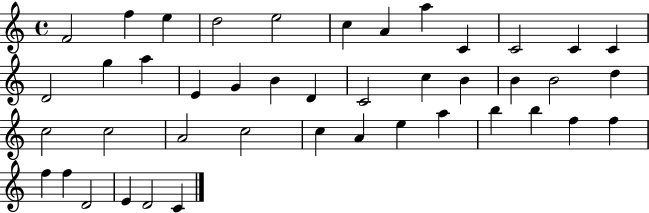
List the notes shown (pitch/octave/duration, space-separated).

F4/h F5/q E5/q D5/h E5/h C5/q A4/q A5/q C4/q C4/h C4/q C4/q D4/h G5/q A5/q E4/q G4/q B4/q D4/q C4/h C5/q B4/q B4/q B4/h D5/q C5/h C5/h A4/h C5/h C5/q A4/q E5/q A5/q B5/q B5/q F5/q F5/q F5/q F5/q D4/h E4/q D4/h C4/q